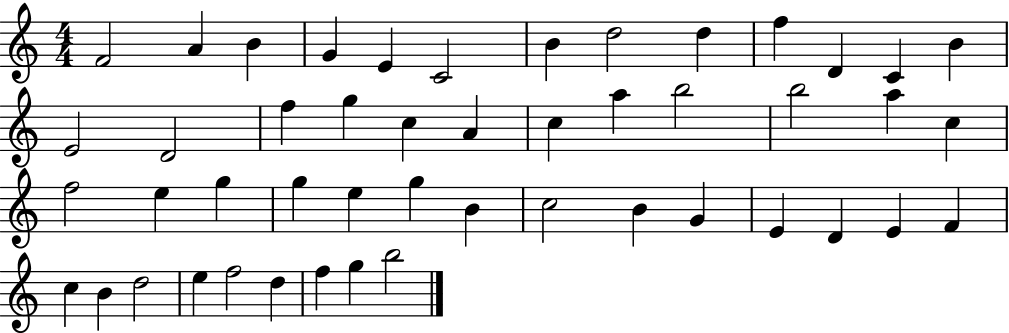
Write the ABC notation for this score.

X:1
T:
M:4/4
L:1/8
K:C
F4 A2 B2 | G2 E2 C4 | B2 d4 d2 | f2 D2 C2 B2 |
E4 D4 | f2 g2 c2 A2 | c2 a2 b4 | b4 a2 c2 |
f4 e2 g2 | g2 e2 g2 B2 | c4 B2 G2 | E2 D2 E2 F2 |
c2 B2 d4 | e2 f4 d2 | f2 g2 b4 |]